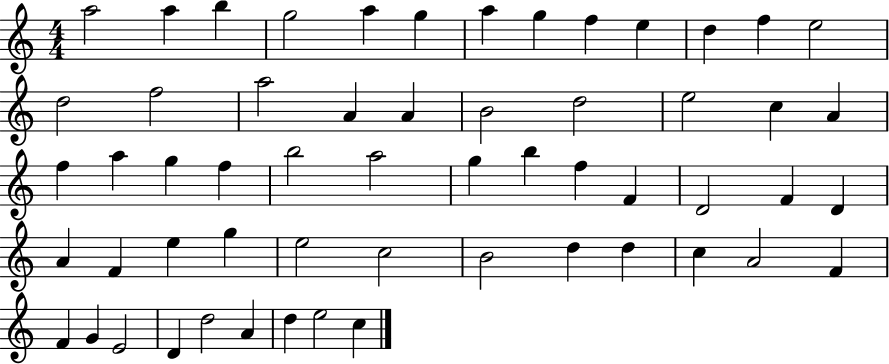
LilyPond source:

{
  \clef treble
  \numericTimeSignature
  \time 4/4
  \key c \major
  a''2 a''4 b''4 | g''2 a''4 g''4 | a''4 g''4 f''4 e''4 | d''4 f''4 e''2 | \break d''2 f''2 | a''2 a'4 a'4 | b'2 d''2 | e''2 c''4 a'4 | \break f''4 a''4 g''4 f''4 | b''2 a''2 | g''4 b''4 f''4 f'4 | d'2 f'4 d'4 | \break a'4 f'4 e''4 g''4 | e''2 c''2 | b'2 d''4 d''4 | c''4 a'2 f'4 | \break f'4 g'4 e'2 | d'4 d''2 a'4 | d''4 e''2 c''4 | \bar "|."
}